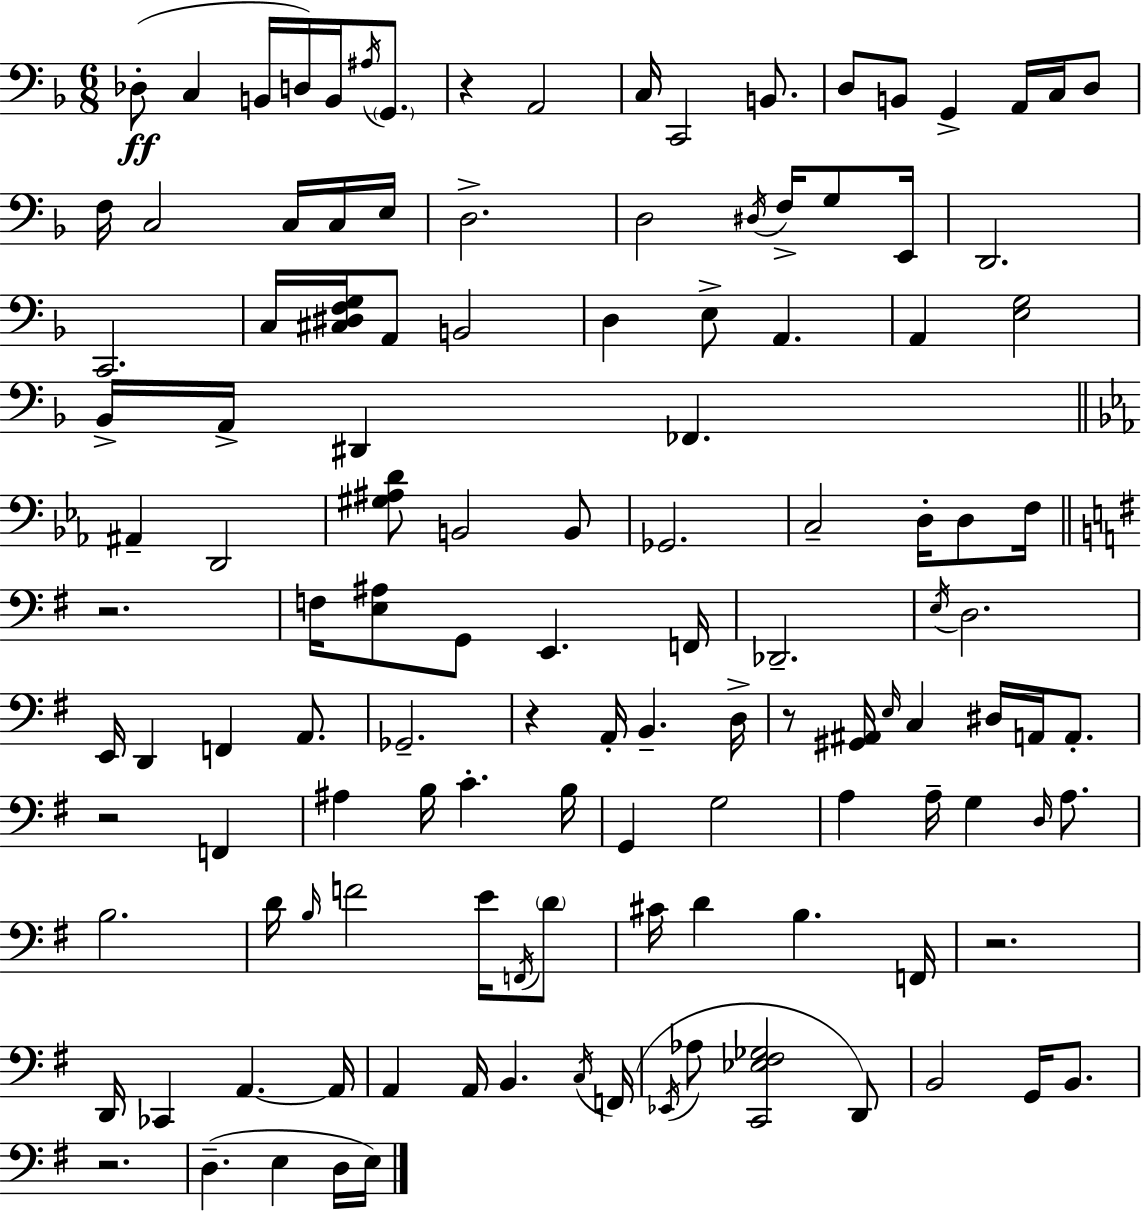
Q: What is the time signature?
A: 6/8